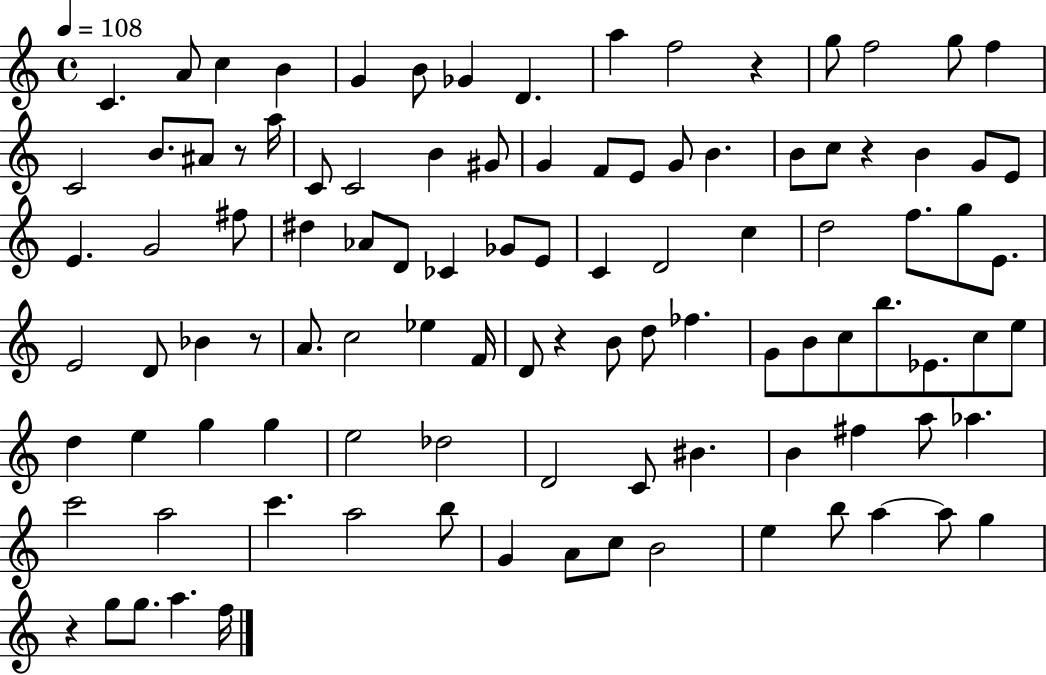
C4/q. A4/e C5/q B4/q G4/q B4/e Gb4/q D4/q. A5/q F5/h R/q G5/e F5/h G5/e F5/q C4/h B4/e. A#4/e R/e A5/s C4/e C4/h B4/q G#4/e G4/q F4/e E4/e G4/e B4/q. B4/e C5/e R/q B4/q G4/e E4/e E4/q. G4/h F#5/e D#5/q Ab4/e D4/e Cb4/q Gb4/e E4/e C4/q D4/h C5/q D5/h F5/e. G5/e E4/e. E4/h D4/e Bb4/q R/e A4/e. C5/h Eb5/q F4/s D4/e R/q B4/e D5/e Fb5/q. G4/e B4/e C5/e B5/e. Eb4/e. C5/e E5/e D5/q E5/q G5/q G5/q E5/h Db5/h D4/h C4/e B#4/q. B4/q F#5/q A5/e Ab5/q. C6/h A5/h C6/q. A5/h B5/e G4/q A4/e C5/e B4/h E5/q B5/e A5/q A5/e G5/q R/q G5/e G5/e. A5/q. F5/s